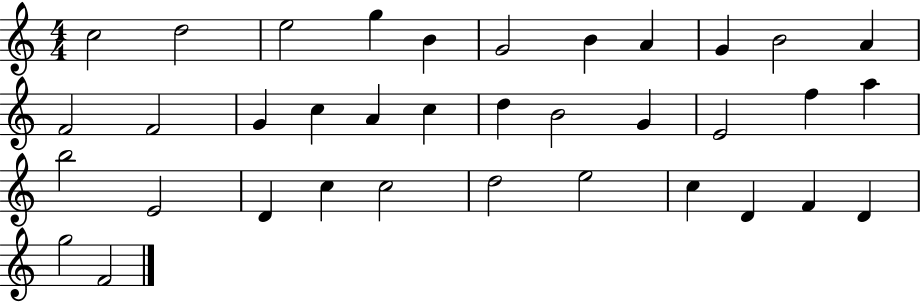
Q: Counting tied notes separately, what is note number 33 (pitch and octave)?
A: F4